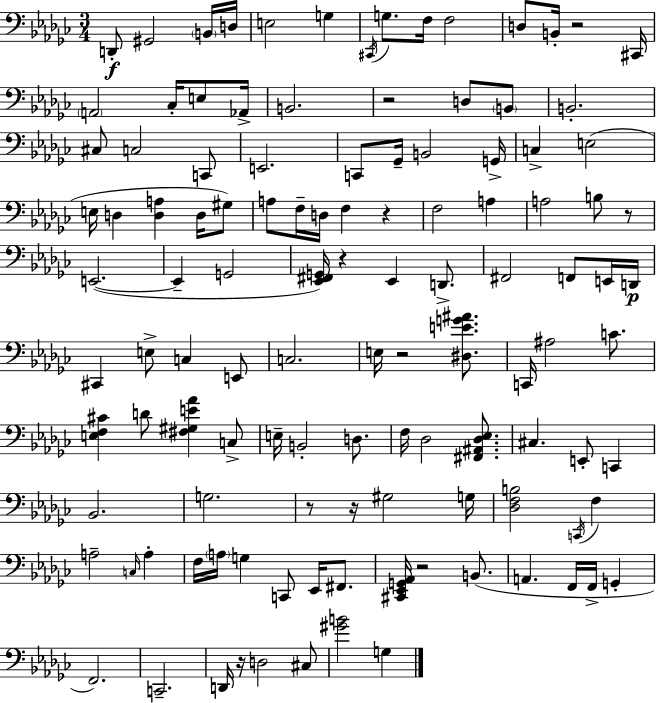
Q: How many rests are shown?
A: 10